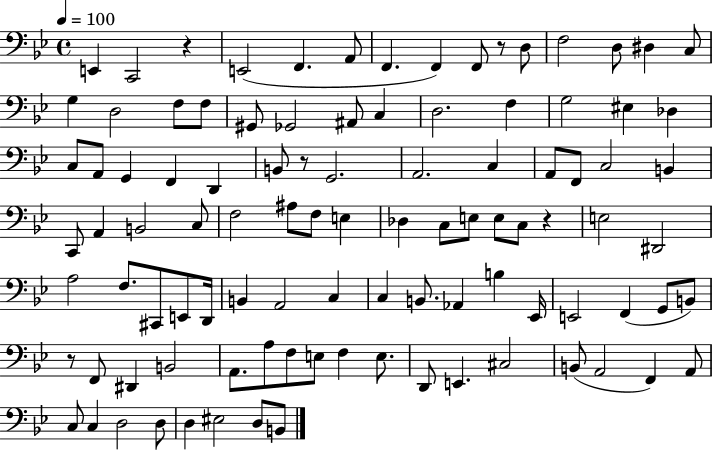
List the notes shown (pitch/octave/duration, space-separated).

E2/q C2/h R/q E2/h F2/q. A2/e F2/q. F2/q F2/e R/e D3/e F3/h D3/e D#3/q C3/e G3/q D3/h F3/e F3/e G#2/e Gb2/h A#2/e C3/q D3/h. F3/q G3/h E#3/q Db3/q C3/e A2/e G2/q F2/q D2/q B2/e R/e G2/h. A2/h. C3/q A2/e F2/e C3/h B2/q C2/e A2/q B2/h C3/e F3/h A#3/e F3/e E3/q Db3/q C3/e E3/e E3/e C3/e R/q E3/h D#2/h A3/h F3/e. C#2/e E2/e D2/s B2/q A2/h C3/q C3/q B2/e. Ab2/q B3/q Eb2/s E2/h F2/q G2/e B2/e R/e F2/e D#2/q B2/h A2/e. A3/e F3/e E3/e F3/q E3/e. D2/e E2/q. C#3/h B2/e A2/h F2/q A2/e C3/e C3/q D3/h D3/e D3/q E#3/h D3/e B2/e